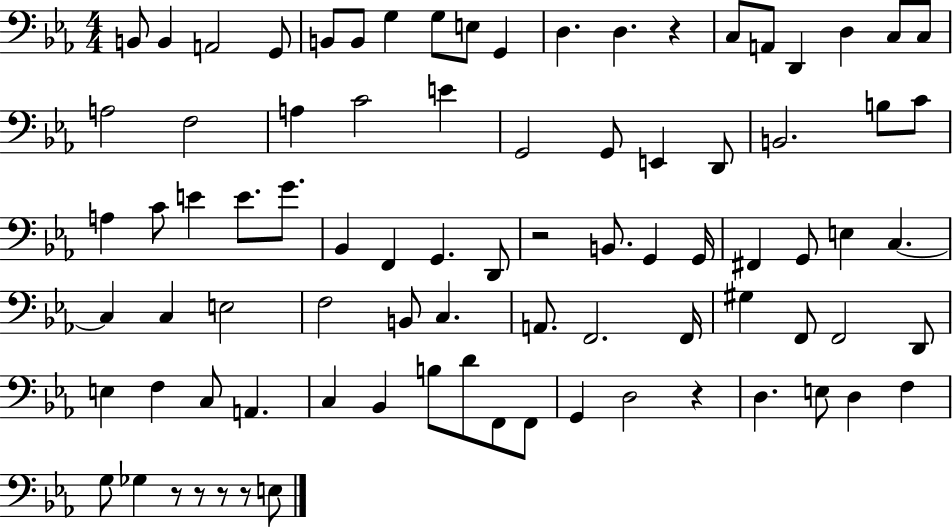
{
  \clef bass
  \numericTimeSignature
  \time 4/4
  \key ees \major
  b,8 b,4 a,2 g,8 | b,8 b,8 g4 g8 e8 g,4 | d4. d4. r4 | c8 a,8 d,4 d4 c8 c8 | \break a2 f2 | a4 c'2 e'4 | g,2 g,8 e,4 d,8 | b,2. b8 c'8 | \break a4 c'8 e'4 e'8. g'8. | bes,4 f,4 g,4. d,8 | r2 b,8. g,4 g,16 | fis,4 g,8 e4 c4.~ | \break c4 c4 e2 | f2 b,8 c4. | a,8. f,2. f,16 | gis4 f,8 f,2 d,8 | \break e4 f4 c8 a,4. | c4 bes,4 b8 d'8 f,8 f,8 | g,4 d2 r4 | d4. e8 d4 f4 | \break g8 ges4 r8 r8 r8 r8 e8 | \bar "|."
}